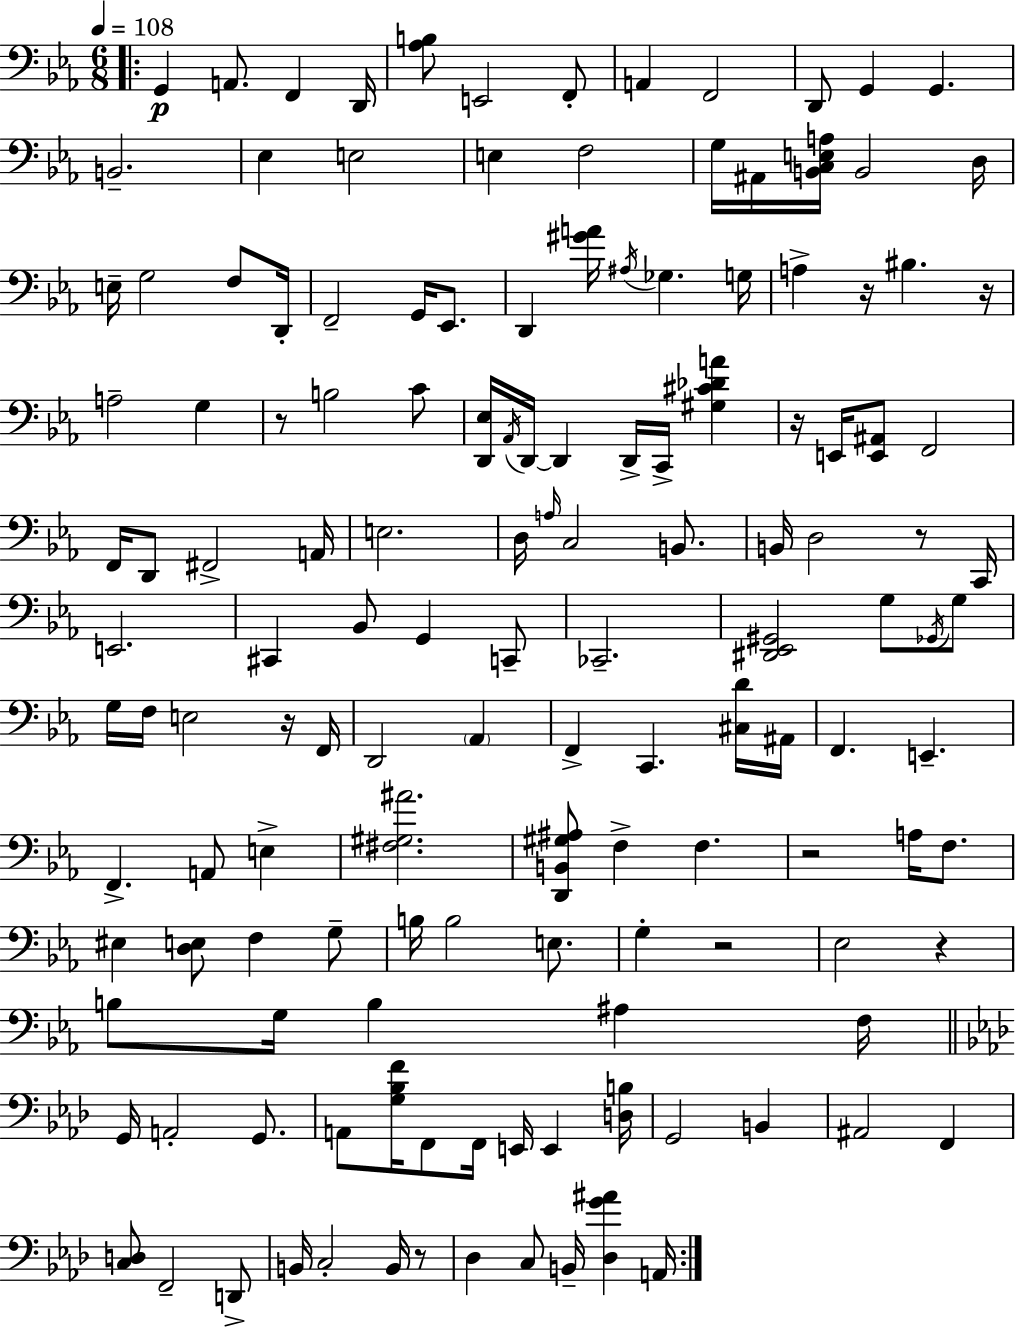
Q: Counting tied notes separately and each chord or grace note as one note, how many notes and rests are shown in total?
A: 142